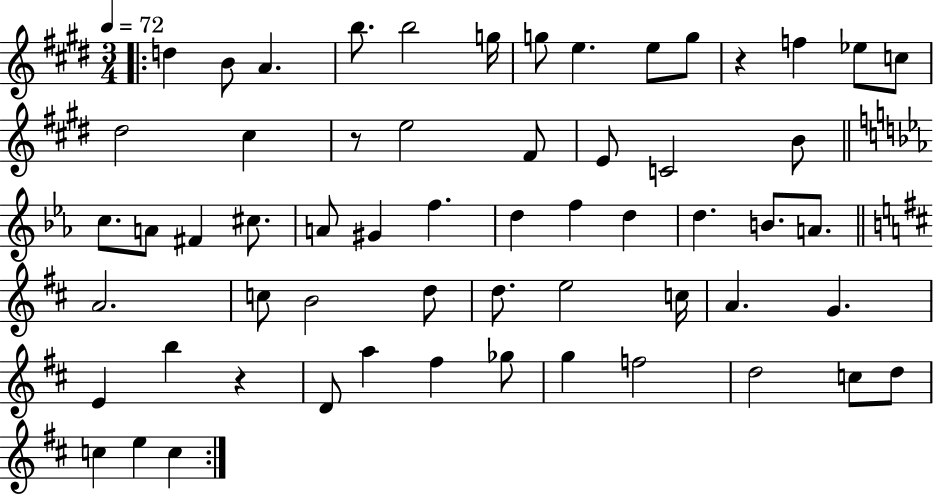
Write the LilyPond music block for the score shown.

{
  \clef treble
  \numericTimeSignature
  \time 3/4
  \key e \major
  \tempo 4 = 72
  \repeat volta 2 { \bar ".|:" d''4 b'8 a'4. | b''8. b''2 g''16 | g''8 e''4. e''8 g''8 | r4 f''4 ees''8 c''8 | \break dis''2 cis''4 | r8 e''2 fis'8 | e'8 c'2 b'8 | \bar "||" \break \key ees \major c''8. a'8 fis'4 cis''8. | a'8 gis'4 f''4. | d''4 f''4 d''4 | d''4. b'8. a'8. | \break \bar "||" \break \key d \major a'2. | c''8 b'2 d''8 | d''8. e''2 c''16 | a'4. g'4. | \break e'4 b''4 r4 | d'8 a''4 fis''4 ges''8 | g''4 f''2 | d''2 c''8 d''8 | \break c''4 e''4 c''4 | }
}